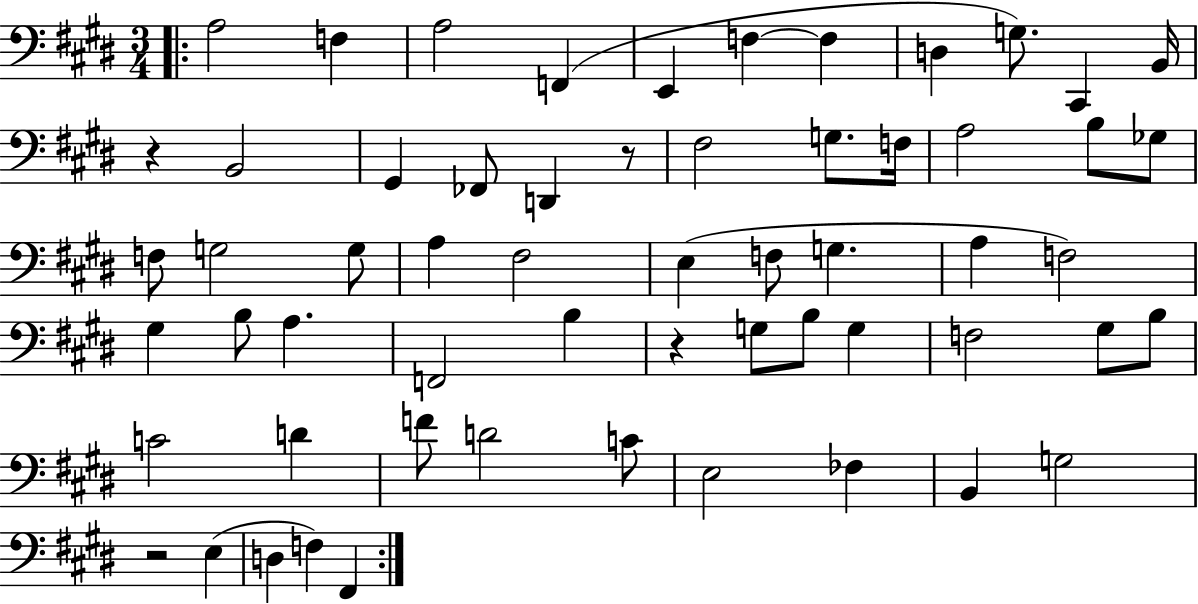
X:1
T:
M:3/4
L:1/8
K:E clef=bass
|: A,4 =F,2 | A,4 (=F,,2 | E,,2 =F,2- =F,2 | =D,2 =G,3/2) C,,2 B,,/2 |
z2 B,,4 | G,,2 _F,, =D,,2 z | F,4 =G,3/2 =F,/2 | A,4 B, _G, |
=F, =G,4 =G, | A,2 F,4 | (E,2 =F, =G,3 | A,2 =F,4) |
G,2 B, A,3 | =F,,4 B,2 | z2 =G, B, =G,2 | =F,4 G, B, |
=C4 =D2 | =F =D4 =C | E,4 _F,2 | B,,2 =G,4 |
z4 (E,2 | =D,2 =F,2) ^F,,2 :|